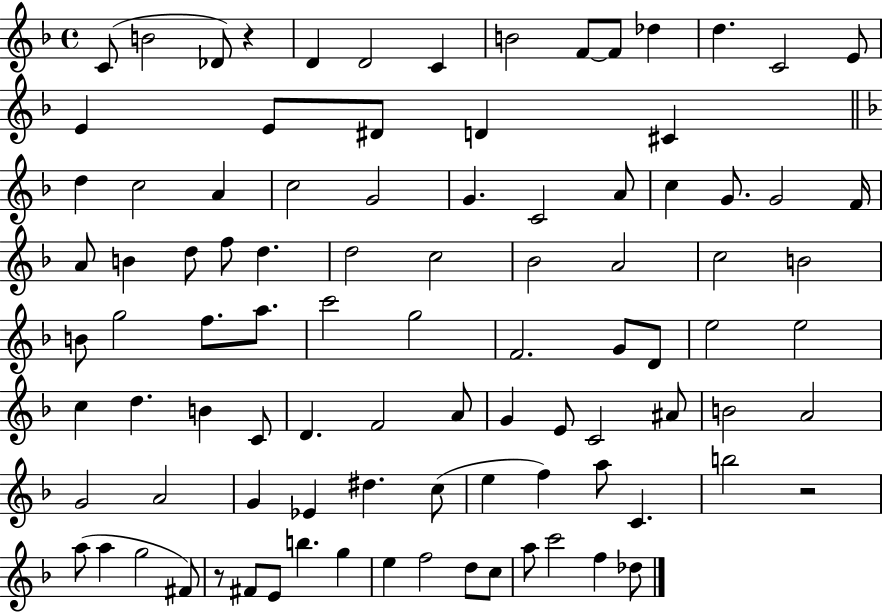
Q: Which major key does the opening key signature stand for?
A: F major